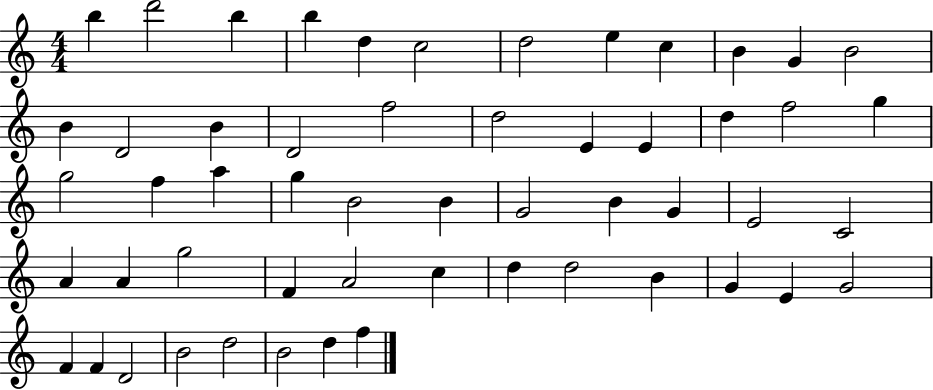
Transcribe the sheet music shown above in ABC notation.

X:1
T:
M:4/4
L:1/8
K:C
b2 d'4 b2 | b2 d2 c4 | d4 e2 c2 | B2 G2 B4 |
B2 D4 B2 | D4 f4 | d4 E2 E2 | d2 f4 g2 |
g4 f2 a2 | g2 B4 B2 | G4 B2 G2 | E4 C4 |
A2 A2 g4 | F2 A4 c2 | d2 d4 B2 | G2 E2 G4 |
F2 F2 D4 | B4 d4 | B4 d2 f2 |]